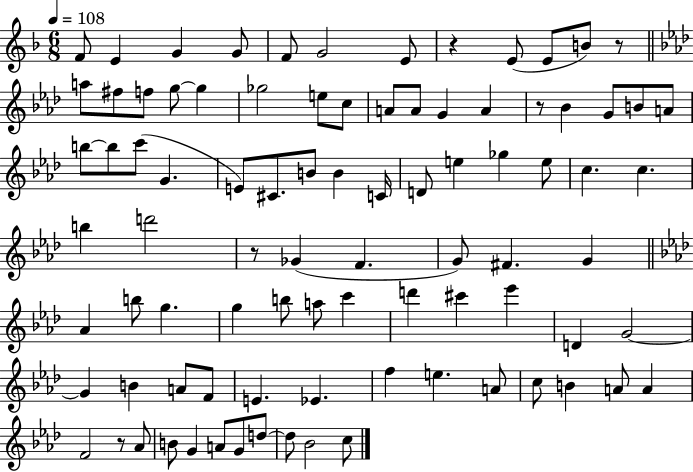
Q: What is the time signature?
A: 6/8